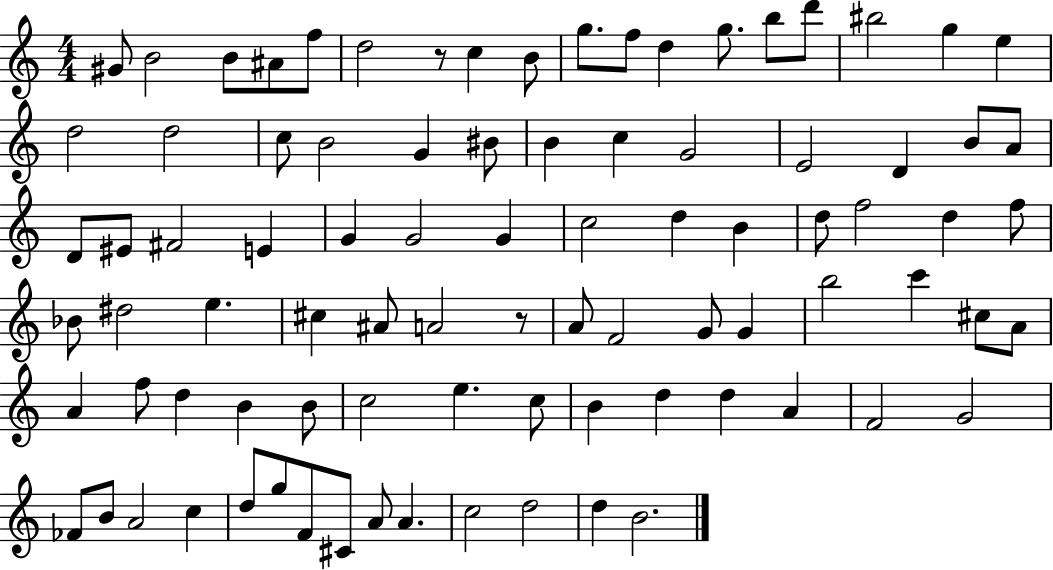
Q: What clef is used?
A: treble